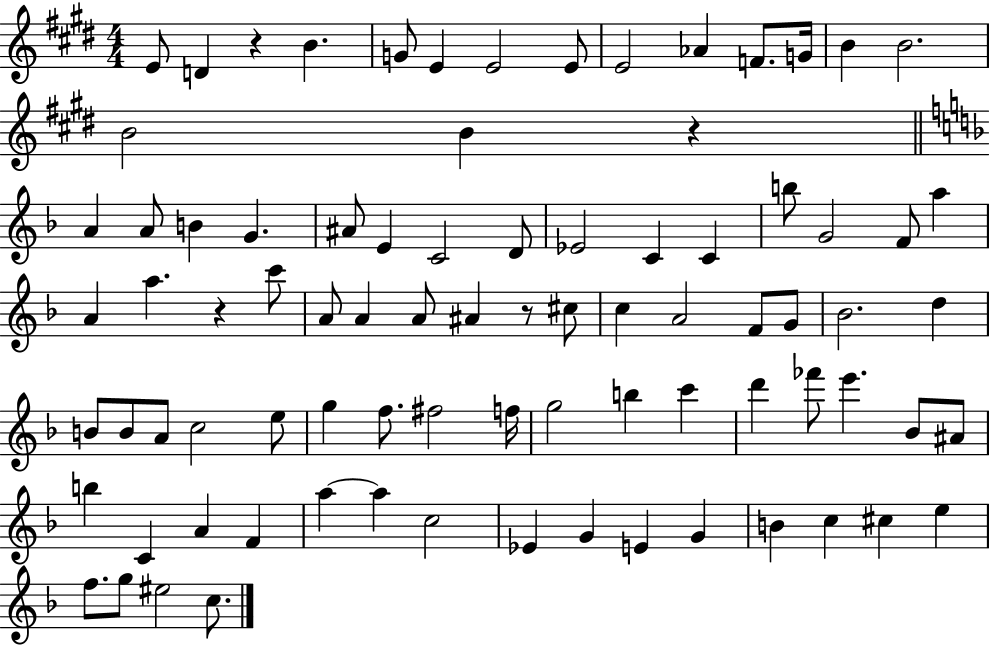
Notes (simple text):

E4/e D4/q R/q B4/q. G4/e E4/q E4/h E4/e E4/h Ab4/q F4/e. G4/s B4/q B4/h. B4/h B4/q R/q A4/q A4/e B4/q G4/q. A#4/e E4/q C4/h D4/e Eb4/h C4/q C4/q B5/e G4/h F4/e A5/q A4/q A5/q. R/q C6/e A4/e A4/q A4/e A#4/q R/e C#5/e C5/q A4/h F4/e G4/e Bb4/h. D5/q B4/e B4/e A4/e C5/h E5/e G5/q F5/e. F#5/h F5/s G5/h B5/q C6/q D6/q Fb6/e E6/q. Bb4/e A#4/e B5/q C4/q A4/q F4/q A5/q A5/q C5/h Eb4/q G4/q E4/q G4/q B4/q C5/q C#5/q E5/q F5/e. G5/e E#5/h C5/e.